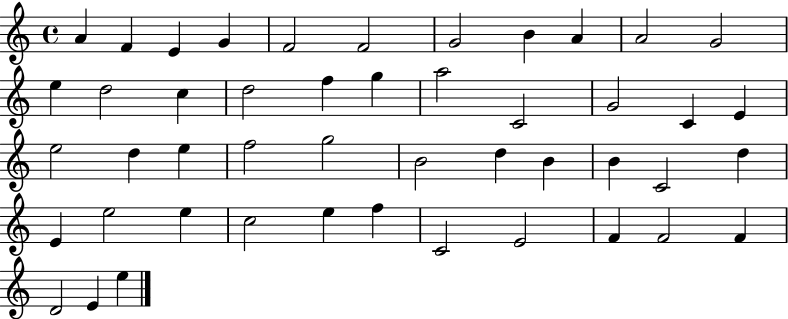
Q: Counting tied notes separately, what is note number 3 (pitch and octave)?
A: E4